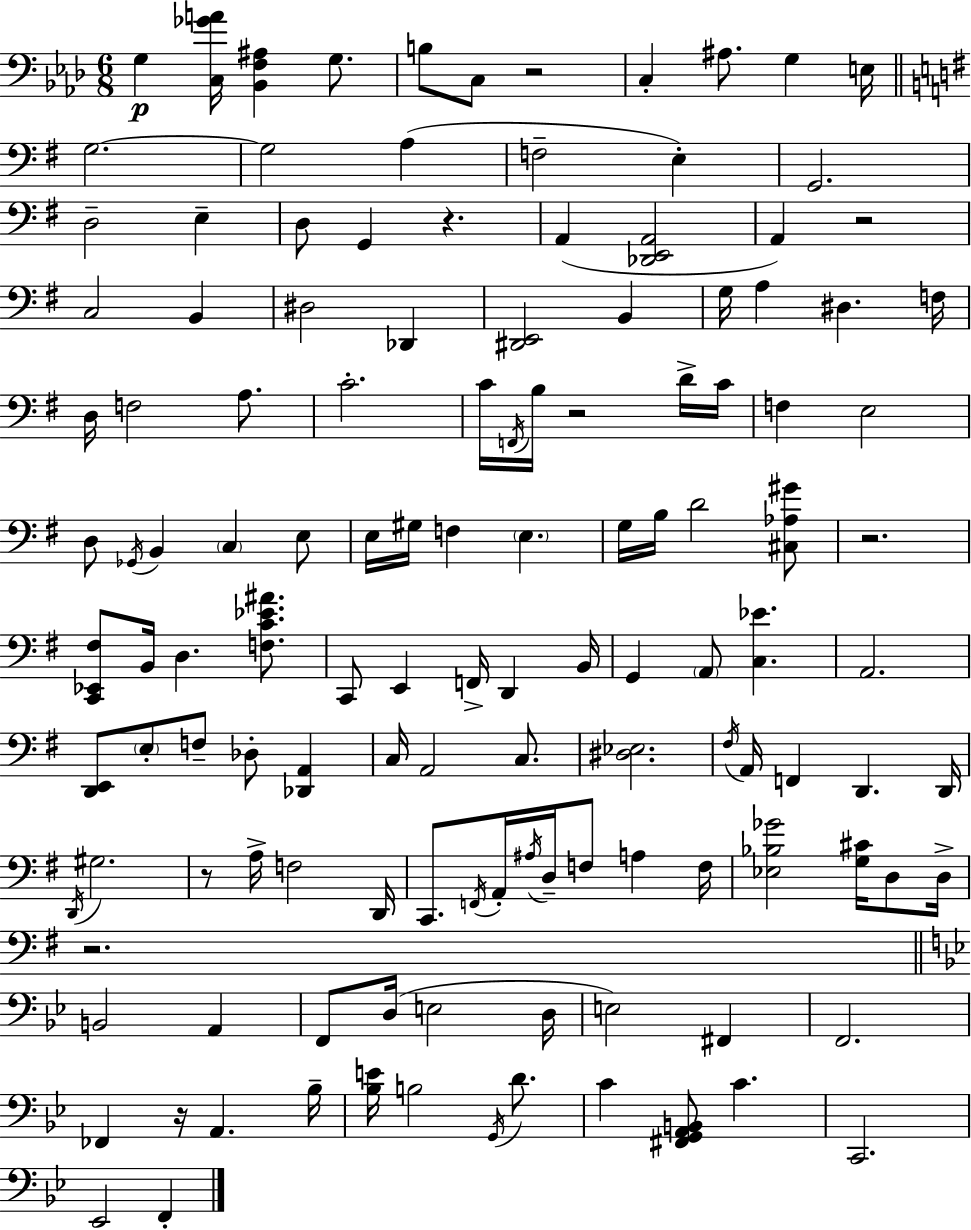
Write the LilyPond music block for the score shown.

{
  \clef bass
  \numericTimeSignature
  \time 6/8
  \key aes \major
  g4\p <c ges' a'>16 <bes, f ais>4 g8. | b8 c8 r2 | c4-. ais8. g4 e16 | \bar "||" \break \key g \major g2.~ | g2 a4( | f2-- e4-.) | g,2. | \break d2-- e4-- | d8 g,4 r4. | a,4( <des, e, a,>2 | a,4) r2 | \break c2 b,4 | dis2 des,4 | <dis, e,>2 b,4 | g16 a4 dis4. f16 | \break d16 f2 a8. | c'2.-. | c'16 \acciaccatura { f,16 } b16 r2 d'16-> c'16 | f4 e2 | \break d8 \acciaccatura { ges,16 } b,4 \parenthesize c4 e8 | e16 gis16 f4 \parenthesize e4. | g16 b16 d'2 <cis aes gis'>8 | r2. | \break <c, ees, fis>8 b,16 d4. <f c' ees' ais'>8. | c,8 e,4 f,16-> d,4 b,16 | g,4 \parenthesize a,8 <c ees'>4. | a,2. | \break <d, e,>8 \parenthesize e8-. f8-- des8-. <des, a,>4 | c16 a,2 c8. | <dis ees>2. | \acciaccatura { fis16 } a,16 f,4 d,4. d,16 | \break \acciaccatura { d,16 } gis2. | r8 a16-> f2 d,16 | c,8. \acciaccatura { f,16 } a,16-. \acciaccatura { ais16 } d16-- f8 a4 f16 | <ees bes ges'>2 <g cis'>16 d8 d16-> | \break r2. | \bar "||" \break \key bes \major b,2 a,4 | f,8 d16( e2 d16 | e2) fis,4 | f,2. | \break fes,4 r16 a,4. bes16-- | <bes e'>16 b2 \acciaccatura { g,16 } d'8. | c'4 <fis, g, a, b,>8 c'4. | c,2. | \break ees,2 f,4-. | \bar "|."
}